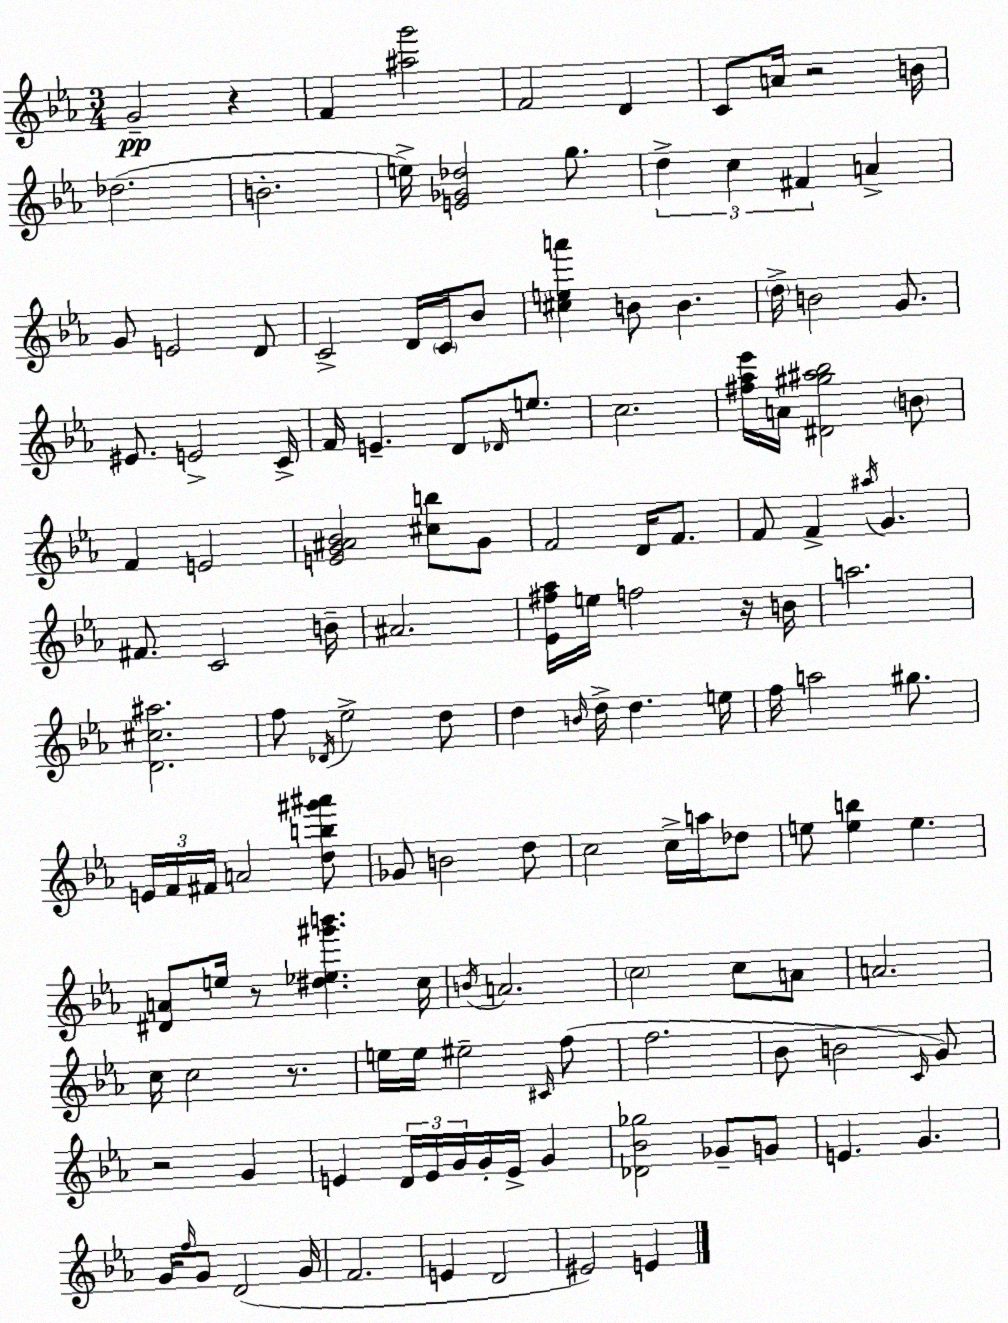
X:1
T:
M:3/4
L:1/8
K:Cm
!pp!!tenuto!G4 z2 | F2 [^ag']4 | F4 D2 | C =A/2 z4 =B/2 |
(_d6 | .=B6 | !accent!=e/2) [=E_G_d]4 =g3/2 | (3!accent!d2 c2 ^F2 !accent!=A2 |
G =E4 D | !accent!C4 D/2 C/2 B | [^c=e=a']2 =B =B3 | !accent!d/2 =B4 G3/2 |
^E3/2 !accent!=E4 !accent!C/2 | F/2 !tenuto!=E3 D {_D/2} =e3/2 | c6 | [^fae']/2 =A/2 [^D^g^ab]4 =B |
F2 =E4 | [=EG^AB]4 [^c=b] G | F4 D/2 F3/2 | F !accent!F2 {/^a/2} G3 |
^F3/2 C4 !tenuto!=B/2 | ^A6 | [E^fa]/2 =e/2 =f4 z/2 =B/2 | =a6 |
[D^c^a]6 | f {/_D/2} !accent!e4 =d | d2 {=B/2} !accent!d/2 d3 =e/2 | f/2 =a4 ^g3/2 |
(3=E/2 F/2 ^F/2 =A4 [d=b^g'^a'] | _G =B4 d | c4 !accent!c/2 =a/2 _d | =e [=e=b]2 =e3 |
[^D=A] =e/2 z [^d_e^g'=b']3 c/2 | {/=B/2} =A6 | c4 c =A | =A6 |
c/2 c4 z3/2 | =e/2 =e/2 !tenuto!^e4 {^C/2} (f | f6 | B =B4 {C/2} G) |
z4 G2 | =E2 (3D/2 =E/2 G/2 .G/2 !accent!=E/2 G2 | [_DB_g]4 !tenuto!_G =G | =E3 G3 |
G/2 {f/2} G (D4 G/2 | F6 | =E2 D4 | ^E4) =E2 |]